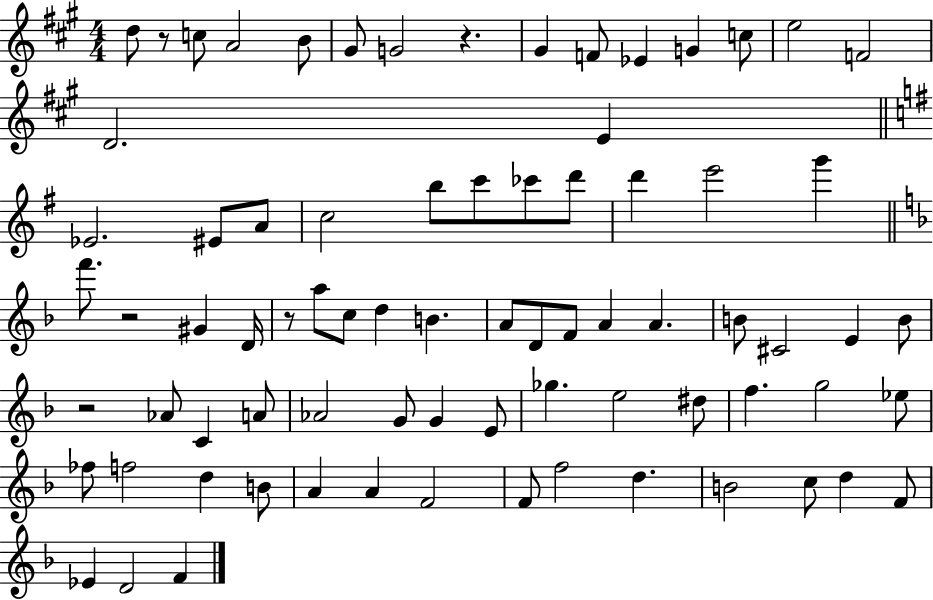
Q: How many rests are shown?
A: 5